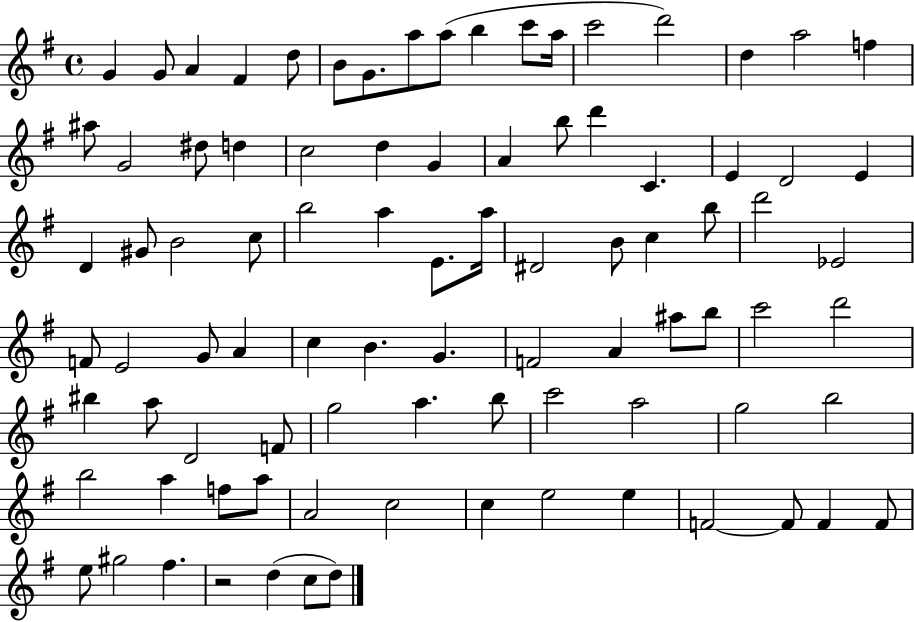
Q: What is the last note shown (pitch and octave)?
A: D5